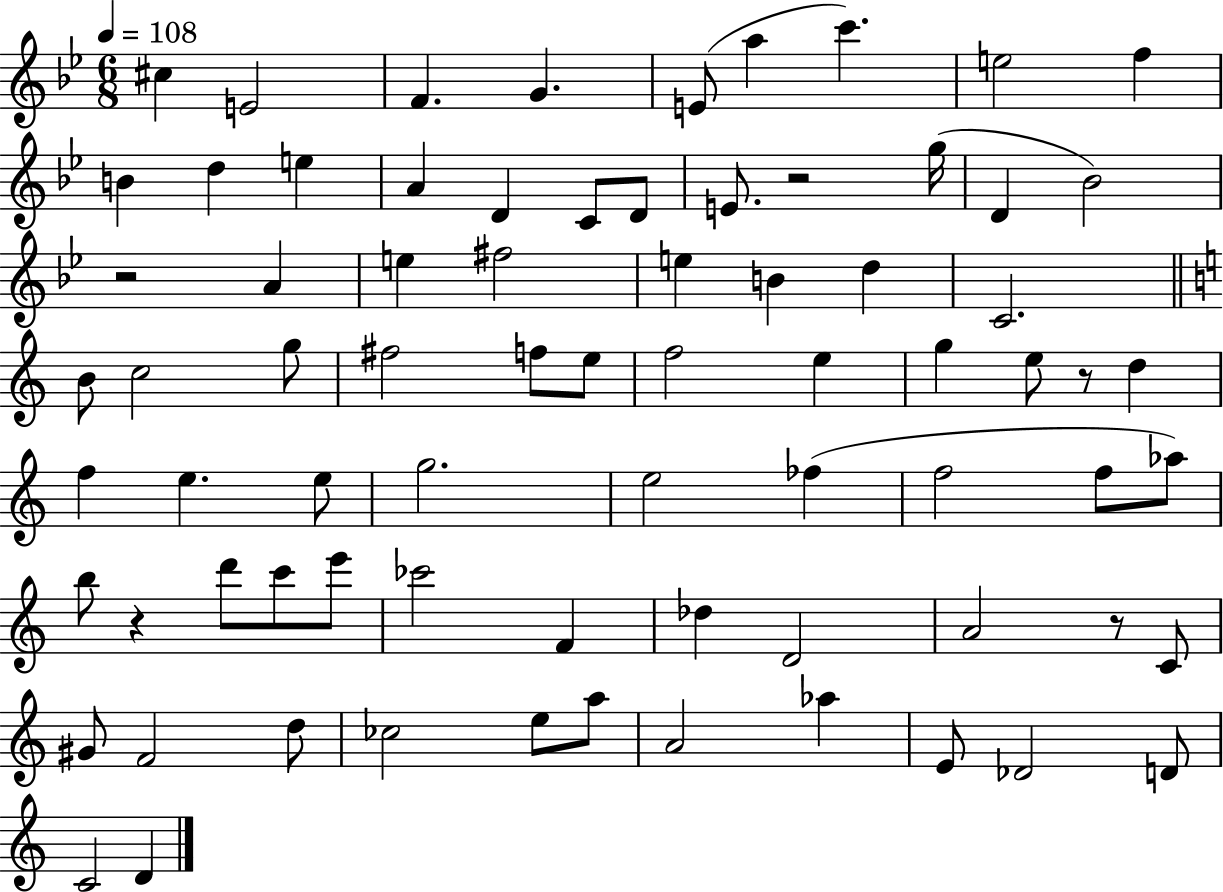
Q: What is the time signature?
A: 6/8